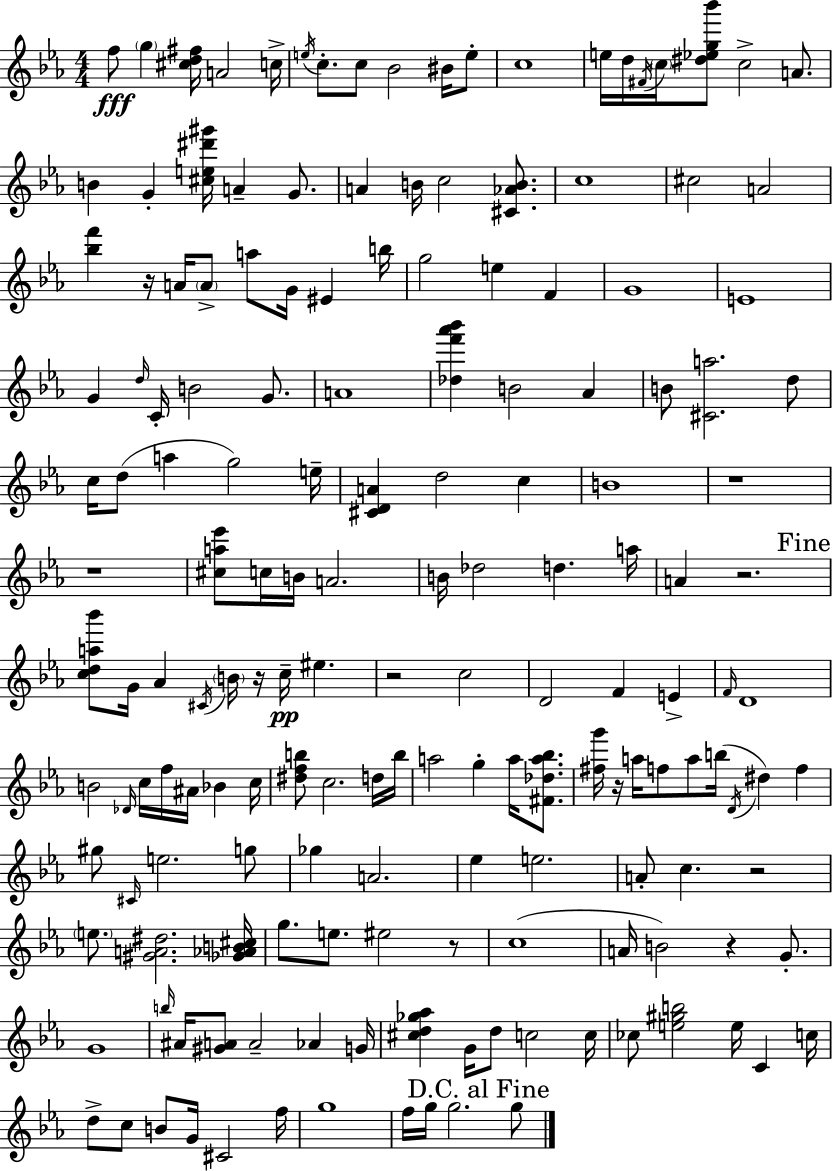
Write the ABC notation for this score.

X:1
T:
M:4/4
L:1/8
K:Eb
!fff!f g2 [^cd^f]/2 =A4 !accent!=c/2 | {/=e/2} .c3/2 c B4 ^B/2 .=e | c8 | =e/2 d/2 {/^F/2} c/2 [^d_egb'] !accent!c4 =A3/2 |
=B2 .G2 [^c=e^d'^g']/2 !tenuto!=A2 =G3/2 | =A2 =B/2 c4 [^C_A=B]3/2 | c8 | ^c4 =A4 |
[bf']2 z/2 =A/2 !accent!=A =a G/2 ^E2 =b/2 | g4 =e2 F2 | G8 | =E8 |
G2 {d/2} .C/2 =B4 G3/2 | =A8 | [_df'a'b']2 =B4 A2 | =B [^C=a]6 d |
c/2 (d =a2 g4) !tenuto!=e/2 | [^CD=A]2 d4 =c2 | =B8 | z8 |
z8 | [^c=ae'] =c/2 =B/2 =A6 | =B/2 _d4 =d3 =a/2 | =A2 z6 "^Fine"|
[cd=ab'] G/2 _A2 {/^C/2} =B/2 z/2 !pp!!tenuto!=c/2 ^e3 | z4 c4 | D4 F2 !accent!=E2 | {F/2} D8 |
=B4 {_D/2} c/2 f/2 ^A/2 _B2 c/2 | [^df=b] c6 =d/2 =b/2 | =a4 .g2 =a/2 [^F_d=ab]3/2 | [^fg']/2 z/2 =a/2 =f =a (=b/2 {/D/2} ^d2) =f2 |
^g {^C/2} =e6 =g | _g2 =A6 | e2 =e6 | .=A c3 z4 |
=e3/2 [^G=A^d]6 [_G_A=B^c]/2 | g3/2 =e3/2 ^e4 z | (c8 | =A/2 =B4) z2 .G3/2 |
G8 | {=b/2} ^A/2 [^G=A] !tenuto!=A4 _A2 =G/2 | [^cd_ga]2 =G/2 d =c4 =c/2 | _c [=e^g=b]4 =e/2 =C2 =c/2 |
!accent!d c =B G/2 ^C4 f/2 | g8 | f/2 g/2 g6 g "^D.C. al Fine"|]